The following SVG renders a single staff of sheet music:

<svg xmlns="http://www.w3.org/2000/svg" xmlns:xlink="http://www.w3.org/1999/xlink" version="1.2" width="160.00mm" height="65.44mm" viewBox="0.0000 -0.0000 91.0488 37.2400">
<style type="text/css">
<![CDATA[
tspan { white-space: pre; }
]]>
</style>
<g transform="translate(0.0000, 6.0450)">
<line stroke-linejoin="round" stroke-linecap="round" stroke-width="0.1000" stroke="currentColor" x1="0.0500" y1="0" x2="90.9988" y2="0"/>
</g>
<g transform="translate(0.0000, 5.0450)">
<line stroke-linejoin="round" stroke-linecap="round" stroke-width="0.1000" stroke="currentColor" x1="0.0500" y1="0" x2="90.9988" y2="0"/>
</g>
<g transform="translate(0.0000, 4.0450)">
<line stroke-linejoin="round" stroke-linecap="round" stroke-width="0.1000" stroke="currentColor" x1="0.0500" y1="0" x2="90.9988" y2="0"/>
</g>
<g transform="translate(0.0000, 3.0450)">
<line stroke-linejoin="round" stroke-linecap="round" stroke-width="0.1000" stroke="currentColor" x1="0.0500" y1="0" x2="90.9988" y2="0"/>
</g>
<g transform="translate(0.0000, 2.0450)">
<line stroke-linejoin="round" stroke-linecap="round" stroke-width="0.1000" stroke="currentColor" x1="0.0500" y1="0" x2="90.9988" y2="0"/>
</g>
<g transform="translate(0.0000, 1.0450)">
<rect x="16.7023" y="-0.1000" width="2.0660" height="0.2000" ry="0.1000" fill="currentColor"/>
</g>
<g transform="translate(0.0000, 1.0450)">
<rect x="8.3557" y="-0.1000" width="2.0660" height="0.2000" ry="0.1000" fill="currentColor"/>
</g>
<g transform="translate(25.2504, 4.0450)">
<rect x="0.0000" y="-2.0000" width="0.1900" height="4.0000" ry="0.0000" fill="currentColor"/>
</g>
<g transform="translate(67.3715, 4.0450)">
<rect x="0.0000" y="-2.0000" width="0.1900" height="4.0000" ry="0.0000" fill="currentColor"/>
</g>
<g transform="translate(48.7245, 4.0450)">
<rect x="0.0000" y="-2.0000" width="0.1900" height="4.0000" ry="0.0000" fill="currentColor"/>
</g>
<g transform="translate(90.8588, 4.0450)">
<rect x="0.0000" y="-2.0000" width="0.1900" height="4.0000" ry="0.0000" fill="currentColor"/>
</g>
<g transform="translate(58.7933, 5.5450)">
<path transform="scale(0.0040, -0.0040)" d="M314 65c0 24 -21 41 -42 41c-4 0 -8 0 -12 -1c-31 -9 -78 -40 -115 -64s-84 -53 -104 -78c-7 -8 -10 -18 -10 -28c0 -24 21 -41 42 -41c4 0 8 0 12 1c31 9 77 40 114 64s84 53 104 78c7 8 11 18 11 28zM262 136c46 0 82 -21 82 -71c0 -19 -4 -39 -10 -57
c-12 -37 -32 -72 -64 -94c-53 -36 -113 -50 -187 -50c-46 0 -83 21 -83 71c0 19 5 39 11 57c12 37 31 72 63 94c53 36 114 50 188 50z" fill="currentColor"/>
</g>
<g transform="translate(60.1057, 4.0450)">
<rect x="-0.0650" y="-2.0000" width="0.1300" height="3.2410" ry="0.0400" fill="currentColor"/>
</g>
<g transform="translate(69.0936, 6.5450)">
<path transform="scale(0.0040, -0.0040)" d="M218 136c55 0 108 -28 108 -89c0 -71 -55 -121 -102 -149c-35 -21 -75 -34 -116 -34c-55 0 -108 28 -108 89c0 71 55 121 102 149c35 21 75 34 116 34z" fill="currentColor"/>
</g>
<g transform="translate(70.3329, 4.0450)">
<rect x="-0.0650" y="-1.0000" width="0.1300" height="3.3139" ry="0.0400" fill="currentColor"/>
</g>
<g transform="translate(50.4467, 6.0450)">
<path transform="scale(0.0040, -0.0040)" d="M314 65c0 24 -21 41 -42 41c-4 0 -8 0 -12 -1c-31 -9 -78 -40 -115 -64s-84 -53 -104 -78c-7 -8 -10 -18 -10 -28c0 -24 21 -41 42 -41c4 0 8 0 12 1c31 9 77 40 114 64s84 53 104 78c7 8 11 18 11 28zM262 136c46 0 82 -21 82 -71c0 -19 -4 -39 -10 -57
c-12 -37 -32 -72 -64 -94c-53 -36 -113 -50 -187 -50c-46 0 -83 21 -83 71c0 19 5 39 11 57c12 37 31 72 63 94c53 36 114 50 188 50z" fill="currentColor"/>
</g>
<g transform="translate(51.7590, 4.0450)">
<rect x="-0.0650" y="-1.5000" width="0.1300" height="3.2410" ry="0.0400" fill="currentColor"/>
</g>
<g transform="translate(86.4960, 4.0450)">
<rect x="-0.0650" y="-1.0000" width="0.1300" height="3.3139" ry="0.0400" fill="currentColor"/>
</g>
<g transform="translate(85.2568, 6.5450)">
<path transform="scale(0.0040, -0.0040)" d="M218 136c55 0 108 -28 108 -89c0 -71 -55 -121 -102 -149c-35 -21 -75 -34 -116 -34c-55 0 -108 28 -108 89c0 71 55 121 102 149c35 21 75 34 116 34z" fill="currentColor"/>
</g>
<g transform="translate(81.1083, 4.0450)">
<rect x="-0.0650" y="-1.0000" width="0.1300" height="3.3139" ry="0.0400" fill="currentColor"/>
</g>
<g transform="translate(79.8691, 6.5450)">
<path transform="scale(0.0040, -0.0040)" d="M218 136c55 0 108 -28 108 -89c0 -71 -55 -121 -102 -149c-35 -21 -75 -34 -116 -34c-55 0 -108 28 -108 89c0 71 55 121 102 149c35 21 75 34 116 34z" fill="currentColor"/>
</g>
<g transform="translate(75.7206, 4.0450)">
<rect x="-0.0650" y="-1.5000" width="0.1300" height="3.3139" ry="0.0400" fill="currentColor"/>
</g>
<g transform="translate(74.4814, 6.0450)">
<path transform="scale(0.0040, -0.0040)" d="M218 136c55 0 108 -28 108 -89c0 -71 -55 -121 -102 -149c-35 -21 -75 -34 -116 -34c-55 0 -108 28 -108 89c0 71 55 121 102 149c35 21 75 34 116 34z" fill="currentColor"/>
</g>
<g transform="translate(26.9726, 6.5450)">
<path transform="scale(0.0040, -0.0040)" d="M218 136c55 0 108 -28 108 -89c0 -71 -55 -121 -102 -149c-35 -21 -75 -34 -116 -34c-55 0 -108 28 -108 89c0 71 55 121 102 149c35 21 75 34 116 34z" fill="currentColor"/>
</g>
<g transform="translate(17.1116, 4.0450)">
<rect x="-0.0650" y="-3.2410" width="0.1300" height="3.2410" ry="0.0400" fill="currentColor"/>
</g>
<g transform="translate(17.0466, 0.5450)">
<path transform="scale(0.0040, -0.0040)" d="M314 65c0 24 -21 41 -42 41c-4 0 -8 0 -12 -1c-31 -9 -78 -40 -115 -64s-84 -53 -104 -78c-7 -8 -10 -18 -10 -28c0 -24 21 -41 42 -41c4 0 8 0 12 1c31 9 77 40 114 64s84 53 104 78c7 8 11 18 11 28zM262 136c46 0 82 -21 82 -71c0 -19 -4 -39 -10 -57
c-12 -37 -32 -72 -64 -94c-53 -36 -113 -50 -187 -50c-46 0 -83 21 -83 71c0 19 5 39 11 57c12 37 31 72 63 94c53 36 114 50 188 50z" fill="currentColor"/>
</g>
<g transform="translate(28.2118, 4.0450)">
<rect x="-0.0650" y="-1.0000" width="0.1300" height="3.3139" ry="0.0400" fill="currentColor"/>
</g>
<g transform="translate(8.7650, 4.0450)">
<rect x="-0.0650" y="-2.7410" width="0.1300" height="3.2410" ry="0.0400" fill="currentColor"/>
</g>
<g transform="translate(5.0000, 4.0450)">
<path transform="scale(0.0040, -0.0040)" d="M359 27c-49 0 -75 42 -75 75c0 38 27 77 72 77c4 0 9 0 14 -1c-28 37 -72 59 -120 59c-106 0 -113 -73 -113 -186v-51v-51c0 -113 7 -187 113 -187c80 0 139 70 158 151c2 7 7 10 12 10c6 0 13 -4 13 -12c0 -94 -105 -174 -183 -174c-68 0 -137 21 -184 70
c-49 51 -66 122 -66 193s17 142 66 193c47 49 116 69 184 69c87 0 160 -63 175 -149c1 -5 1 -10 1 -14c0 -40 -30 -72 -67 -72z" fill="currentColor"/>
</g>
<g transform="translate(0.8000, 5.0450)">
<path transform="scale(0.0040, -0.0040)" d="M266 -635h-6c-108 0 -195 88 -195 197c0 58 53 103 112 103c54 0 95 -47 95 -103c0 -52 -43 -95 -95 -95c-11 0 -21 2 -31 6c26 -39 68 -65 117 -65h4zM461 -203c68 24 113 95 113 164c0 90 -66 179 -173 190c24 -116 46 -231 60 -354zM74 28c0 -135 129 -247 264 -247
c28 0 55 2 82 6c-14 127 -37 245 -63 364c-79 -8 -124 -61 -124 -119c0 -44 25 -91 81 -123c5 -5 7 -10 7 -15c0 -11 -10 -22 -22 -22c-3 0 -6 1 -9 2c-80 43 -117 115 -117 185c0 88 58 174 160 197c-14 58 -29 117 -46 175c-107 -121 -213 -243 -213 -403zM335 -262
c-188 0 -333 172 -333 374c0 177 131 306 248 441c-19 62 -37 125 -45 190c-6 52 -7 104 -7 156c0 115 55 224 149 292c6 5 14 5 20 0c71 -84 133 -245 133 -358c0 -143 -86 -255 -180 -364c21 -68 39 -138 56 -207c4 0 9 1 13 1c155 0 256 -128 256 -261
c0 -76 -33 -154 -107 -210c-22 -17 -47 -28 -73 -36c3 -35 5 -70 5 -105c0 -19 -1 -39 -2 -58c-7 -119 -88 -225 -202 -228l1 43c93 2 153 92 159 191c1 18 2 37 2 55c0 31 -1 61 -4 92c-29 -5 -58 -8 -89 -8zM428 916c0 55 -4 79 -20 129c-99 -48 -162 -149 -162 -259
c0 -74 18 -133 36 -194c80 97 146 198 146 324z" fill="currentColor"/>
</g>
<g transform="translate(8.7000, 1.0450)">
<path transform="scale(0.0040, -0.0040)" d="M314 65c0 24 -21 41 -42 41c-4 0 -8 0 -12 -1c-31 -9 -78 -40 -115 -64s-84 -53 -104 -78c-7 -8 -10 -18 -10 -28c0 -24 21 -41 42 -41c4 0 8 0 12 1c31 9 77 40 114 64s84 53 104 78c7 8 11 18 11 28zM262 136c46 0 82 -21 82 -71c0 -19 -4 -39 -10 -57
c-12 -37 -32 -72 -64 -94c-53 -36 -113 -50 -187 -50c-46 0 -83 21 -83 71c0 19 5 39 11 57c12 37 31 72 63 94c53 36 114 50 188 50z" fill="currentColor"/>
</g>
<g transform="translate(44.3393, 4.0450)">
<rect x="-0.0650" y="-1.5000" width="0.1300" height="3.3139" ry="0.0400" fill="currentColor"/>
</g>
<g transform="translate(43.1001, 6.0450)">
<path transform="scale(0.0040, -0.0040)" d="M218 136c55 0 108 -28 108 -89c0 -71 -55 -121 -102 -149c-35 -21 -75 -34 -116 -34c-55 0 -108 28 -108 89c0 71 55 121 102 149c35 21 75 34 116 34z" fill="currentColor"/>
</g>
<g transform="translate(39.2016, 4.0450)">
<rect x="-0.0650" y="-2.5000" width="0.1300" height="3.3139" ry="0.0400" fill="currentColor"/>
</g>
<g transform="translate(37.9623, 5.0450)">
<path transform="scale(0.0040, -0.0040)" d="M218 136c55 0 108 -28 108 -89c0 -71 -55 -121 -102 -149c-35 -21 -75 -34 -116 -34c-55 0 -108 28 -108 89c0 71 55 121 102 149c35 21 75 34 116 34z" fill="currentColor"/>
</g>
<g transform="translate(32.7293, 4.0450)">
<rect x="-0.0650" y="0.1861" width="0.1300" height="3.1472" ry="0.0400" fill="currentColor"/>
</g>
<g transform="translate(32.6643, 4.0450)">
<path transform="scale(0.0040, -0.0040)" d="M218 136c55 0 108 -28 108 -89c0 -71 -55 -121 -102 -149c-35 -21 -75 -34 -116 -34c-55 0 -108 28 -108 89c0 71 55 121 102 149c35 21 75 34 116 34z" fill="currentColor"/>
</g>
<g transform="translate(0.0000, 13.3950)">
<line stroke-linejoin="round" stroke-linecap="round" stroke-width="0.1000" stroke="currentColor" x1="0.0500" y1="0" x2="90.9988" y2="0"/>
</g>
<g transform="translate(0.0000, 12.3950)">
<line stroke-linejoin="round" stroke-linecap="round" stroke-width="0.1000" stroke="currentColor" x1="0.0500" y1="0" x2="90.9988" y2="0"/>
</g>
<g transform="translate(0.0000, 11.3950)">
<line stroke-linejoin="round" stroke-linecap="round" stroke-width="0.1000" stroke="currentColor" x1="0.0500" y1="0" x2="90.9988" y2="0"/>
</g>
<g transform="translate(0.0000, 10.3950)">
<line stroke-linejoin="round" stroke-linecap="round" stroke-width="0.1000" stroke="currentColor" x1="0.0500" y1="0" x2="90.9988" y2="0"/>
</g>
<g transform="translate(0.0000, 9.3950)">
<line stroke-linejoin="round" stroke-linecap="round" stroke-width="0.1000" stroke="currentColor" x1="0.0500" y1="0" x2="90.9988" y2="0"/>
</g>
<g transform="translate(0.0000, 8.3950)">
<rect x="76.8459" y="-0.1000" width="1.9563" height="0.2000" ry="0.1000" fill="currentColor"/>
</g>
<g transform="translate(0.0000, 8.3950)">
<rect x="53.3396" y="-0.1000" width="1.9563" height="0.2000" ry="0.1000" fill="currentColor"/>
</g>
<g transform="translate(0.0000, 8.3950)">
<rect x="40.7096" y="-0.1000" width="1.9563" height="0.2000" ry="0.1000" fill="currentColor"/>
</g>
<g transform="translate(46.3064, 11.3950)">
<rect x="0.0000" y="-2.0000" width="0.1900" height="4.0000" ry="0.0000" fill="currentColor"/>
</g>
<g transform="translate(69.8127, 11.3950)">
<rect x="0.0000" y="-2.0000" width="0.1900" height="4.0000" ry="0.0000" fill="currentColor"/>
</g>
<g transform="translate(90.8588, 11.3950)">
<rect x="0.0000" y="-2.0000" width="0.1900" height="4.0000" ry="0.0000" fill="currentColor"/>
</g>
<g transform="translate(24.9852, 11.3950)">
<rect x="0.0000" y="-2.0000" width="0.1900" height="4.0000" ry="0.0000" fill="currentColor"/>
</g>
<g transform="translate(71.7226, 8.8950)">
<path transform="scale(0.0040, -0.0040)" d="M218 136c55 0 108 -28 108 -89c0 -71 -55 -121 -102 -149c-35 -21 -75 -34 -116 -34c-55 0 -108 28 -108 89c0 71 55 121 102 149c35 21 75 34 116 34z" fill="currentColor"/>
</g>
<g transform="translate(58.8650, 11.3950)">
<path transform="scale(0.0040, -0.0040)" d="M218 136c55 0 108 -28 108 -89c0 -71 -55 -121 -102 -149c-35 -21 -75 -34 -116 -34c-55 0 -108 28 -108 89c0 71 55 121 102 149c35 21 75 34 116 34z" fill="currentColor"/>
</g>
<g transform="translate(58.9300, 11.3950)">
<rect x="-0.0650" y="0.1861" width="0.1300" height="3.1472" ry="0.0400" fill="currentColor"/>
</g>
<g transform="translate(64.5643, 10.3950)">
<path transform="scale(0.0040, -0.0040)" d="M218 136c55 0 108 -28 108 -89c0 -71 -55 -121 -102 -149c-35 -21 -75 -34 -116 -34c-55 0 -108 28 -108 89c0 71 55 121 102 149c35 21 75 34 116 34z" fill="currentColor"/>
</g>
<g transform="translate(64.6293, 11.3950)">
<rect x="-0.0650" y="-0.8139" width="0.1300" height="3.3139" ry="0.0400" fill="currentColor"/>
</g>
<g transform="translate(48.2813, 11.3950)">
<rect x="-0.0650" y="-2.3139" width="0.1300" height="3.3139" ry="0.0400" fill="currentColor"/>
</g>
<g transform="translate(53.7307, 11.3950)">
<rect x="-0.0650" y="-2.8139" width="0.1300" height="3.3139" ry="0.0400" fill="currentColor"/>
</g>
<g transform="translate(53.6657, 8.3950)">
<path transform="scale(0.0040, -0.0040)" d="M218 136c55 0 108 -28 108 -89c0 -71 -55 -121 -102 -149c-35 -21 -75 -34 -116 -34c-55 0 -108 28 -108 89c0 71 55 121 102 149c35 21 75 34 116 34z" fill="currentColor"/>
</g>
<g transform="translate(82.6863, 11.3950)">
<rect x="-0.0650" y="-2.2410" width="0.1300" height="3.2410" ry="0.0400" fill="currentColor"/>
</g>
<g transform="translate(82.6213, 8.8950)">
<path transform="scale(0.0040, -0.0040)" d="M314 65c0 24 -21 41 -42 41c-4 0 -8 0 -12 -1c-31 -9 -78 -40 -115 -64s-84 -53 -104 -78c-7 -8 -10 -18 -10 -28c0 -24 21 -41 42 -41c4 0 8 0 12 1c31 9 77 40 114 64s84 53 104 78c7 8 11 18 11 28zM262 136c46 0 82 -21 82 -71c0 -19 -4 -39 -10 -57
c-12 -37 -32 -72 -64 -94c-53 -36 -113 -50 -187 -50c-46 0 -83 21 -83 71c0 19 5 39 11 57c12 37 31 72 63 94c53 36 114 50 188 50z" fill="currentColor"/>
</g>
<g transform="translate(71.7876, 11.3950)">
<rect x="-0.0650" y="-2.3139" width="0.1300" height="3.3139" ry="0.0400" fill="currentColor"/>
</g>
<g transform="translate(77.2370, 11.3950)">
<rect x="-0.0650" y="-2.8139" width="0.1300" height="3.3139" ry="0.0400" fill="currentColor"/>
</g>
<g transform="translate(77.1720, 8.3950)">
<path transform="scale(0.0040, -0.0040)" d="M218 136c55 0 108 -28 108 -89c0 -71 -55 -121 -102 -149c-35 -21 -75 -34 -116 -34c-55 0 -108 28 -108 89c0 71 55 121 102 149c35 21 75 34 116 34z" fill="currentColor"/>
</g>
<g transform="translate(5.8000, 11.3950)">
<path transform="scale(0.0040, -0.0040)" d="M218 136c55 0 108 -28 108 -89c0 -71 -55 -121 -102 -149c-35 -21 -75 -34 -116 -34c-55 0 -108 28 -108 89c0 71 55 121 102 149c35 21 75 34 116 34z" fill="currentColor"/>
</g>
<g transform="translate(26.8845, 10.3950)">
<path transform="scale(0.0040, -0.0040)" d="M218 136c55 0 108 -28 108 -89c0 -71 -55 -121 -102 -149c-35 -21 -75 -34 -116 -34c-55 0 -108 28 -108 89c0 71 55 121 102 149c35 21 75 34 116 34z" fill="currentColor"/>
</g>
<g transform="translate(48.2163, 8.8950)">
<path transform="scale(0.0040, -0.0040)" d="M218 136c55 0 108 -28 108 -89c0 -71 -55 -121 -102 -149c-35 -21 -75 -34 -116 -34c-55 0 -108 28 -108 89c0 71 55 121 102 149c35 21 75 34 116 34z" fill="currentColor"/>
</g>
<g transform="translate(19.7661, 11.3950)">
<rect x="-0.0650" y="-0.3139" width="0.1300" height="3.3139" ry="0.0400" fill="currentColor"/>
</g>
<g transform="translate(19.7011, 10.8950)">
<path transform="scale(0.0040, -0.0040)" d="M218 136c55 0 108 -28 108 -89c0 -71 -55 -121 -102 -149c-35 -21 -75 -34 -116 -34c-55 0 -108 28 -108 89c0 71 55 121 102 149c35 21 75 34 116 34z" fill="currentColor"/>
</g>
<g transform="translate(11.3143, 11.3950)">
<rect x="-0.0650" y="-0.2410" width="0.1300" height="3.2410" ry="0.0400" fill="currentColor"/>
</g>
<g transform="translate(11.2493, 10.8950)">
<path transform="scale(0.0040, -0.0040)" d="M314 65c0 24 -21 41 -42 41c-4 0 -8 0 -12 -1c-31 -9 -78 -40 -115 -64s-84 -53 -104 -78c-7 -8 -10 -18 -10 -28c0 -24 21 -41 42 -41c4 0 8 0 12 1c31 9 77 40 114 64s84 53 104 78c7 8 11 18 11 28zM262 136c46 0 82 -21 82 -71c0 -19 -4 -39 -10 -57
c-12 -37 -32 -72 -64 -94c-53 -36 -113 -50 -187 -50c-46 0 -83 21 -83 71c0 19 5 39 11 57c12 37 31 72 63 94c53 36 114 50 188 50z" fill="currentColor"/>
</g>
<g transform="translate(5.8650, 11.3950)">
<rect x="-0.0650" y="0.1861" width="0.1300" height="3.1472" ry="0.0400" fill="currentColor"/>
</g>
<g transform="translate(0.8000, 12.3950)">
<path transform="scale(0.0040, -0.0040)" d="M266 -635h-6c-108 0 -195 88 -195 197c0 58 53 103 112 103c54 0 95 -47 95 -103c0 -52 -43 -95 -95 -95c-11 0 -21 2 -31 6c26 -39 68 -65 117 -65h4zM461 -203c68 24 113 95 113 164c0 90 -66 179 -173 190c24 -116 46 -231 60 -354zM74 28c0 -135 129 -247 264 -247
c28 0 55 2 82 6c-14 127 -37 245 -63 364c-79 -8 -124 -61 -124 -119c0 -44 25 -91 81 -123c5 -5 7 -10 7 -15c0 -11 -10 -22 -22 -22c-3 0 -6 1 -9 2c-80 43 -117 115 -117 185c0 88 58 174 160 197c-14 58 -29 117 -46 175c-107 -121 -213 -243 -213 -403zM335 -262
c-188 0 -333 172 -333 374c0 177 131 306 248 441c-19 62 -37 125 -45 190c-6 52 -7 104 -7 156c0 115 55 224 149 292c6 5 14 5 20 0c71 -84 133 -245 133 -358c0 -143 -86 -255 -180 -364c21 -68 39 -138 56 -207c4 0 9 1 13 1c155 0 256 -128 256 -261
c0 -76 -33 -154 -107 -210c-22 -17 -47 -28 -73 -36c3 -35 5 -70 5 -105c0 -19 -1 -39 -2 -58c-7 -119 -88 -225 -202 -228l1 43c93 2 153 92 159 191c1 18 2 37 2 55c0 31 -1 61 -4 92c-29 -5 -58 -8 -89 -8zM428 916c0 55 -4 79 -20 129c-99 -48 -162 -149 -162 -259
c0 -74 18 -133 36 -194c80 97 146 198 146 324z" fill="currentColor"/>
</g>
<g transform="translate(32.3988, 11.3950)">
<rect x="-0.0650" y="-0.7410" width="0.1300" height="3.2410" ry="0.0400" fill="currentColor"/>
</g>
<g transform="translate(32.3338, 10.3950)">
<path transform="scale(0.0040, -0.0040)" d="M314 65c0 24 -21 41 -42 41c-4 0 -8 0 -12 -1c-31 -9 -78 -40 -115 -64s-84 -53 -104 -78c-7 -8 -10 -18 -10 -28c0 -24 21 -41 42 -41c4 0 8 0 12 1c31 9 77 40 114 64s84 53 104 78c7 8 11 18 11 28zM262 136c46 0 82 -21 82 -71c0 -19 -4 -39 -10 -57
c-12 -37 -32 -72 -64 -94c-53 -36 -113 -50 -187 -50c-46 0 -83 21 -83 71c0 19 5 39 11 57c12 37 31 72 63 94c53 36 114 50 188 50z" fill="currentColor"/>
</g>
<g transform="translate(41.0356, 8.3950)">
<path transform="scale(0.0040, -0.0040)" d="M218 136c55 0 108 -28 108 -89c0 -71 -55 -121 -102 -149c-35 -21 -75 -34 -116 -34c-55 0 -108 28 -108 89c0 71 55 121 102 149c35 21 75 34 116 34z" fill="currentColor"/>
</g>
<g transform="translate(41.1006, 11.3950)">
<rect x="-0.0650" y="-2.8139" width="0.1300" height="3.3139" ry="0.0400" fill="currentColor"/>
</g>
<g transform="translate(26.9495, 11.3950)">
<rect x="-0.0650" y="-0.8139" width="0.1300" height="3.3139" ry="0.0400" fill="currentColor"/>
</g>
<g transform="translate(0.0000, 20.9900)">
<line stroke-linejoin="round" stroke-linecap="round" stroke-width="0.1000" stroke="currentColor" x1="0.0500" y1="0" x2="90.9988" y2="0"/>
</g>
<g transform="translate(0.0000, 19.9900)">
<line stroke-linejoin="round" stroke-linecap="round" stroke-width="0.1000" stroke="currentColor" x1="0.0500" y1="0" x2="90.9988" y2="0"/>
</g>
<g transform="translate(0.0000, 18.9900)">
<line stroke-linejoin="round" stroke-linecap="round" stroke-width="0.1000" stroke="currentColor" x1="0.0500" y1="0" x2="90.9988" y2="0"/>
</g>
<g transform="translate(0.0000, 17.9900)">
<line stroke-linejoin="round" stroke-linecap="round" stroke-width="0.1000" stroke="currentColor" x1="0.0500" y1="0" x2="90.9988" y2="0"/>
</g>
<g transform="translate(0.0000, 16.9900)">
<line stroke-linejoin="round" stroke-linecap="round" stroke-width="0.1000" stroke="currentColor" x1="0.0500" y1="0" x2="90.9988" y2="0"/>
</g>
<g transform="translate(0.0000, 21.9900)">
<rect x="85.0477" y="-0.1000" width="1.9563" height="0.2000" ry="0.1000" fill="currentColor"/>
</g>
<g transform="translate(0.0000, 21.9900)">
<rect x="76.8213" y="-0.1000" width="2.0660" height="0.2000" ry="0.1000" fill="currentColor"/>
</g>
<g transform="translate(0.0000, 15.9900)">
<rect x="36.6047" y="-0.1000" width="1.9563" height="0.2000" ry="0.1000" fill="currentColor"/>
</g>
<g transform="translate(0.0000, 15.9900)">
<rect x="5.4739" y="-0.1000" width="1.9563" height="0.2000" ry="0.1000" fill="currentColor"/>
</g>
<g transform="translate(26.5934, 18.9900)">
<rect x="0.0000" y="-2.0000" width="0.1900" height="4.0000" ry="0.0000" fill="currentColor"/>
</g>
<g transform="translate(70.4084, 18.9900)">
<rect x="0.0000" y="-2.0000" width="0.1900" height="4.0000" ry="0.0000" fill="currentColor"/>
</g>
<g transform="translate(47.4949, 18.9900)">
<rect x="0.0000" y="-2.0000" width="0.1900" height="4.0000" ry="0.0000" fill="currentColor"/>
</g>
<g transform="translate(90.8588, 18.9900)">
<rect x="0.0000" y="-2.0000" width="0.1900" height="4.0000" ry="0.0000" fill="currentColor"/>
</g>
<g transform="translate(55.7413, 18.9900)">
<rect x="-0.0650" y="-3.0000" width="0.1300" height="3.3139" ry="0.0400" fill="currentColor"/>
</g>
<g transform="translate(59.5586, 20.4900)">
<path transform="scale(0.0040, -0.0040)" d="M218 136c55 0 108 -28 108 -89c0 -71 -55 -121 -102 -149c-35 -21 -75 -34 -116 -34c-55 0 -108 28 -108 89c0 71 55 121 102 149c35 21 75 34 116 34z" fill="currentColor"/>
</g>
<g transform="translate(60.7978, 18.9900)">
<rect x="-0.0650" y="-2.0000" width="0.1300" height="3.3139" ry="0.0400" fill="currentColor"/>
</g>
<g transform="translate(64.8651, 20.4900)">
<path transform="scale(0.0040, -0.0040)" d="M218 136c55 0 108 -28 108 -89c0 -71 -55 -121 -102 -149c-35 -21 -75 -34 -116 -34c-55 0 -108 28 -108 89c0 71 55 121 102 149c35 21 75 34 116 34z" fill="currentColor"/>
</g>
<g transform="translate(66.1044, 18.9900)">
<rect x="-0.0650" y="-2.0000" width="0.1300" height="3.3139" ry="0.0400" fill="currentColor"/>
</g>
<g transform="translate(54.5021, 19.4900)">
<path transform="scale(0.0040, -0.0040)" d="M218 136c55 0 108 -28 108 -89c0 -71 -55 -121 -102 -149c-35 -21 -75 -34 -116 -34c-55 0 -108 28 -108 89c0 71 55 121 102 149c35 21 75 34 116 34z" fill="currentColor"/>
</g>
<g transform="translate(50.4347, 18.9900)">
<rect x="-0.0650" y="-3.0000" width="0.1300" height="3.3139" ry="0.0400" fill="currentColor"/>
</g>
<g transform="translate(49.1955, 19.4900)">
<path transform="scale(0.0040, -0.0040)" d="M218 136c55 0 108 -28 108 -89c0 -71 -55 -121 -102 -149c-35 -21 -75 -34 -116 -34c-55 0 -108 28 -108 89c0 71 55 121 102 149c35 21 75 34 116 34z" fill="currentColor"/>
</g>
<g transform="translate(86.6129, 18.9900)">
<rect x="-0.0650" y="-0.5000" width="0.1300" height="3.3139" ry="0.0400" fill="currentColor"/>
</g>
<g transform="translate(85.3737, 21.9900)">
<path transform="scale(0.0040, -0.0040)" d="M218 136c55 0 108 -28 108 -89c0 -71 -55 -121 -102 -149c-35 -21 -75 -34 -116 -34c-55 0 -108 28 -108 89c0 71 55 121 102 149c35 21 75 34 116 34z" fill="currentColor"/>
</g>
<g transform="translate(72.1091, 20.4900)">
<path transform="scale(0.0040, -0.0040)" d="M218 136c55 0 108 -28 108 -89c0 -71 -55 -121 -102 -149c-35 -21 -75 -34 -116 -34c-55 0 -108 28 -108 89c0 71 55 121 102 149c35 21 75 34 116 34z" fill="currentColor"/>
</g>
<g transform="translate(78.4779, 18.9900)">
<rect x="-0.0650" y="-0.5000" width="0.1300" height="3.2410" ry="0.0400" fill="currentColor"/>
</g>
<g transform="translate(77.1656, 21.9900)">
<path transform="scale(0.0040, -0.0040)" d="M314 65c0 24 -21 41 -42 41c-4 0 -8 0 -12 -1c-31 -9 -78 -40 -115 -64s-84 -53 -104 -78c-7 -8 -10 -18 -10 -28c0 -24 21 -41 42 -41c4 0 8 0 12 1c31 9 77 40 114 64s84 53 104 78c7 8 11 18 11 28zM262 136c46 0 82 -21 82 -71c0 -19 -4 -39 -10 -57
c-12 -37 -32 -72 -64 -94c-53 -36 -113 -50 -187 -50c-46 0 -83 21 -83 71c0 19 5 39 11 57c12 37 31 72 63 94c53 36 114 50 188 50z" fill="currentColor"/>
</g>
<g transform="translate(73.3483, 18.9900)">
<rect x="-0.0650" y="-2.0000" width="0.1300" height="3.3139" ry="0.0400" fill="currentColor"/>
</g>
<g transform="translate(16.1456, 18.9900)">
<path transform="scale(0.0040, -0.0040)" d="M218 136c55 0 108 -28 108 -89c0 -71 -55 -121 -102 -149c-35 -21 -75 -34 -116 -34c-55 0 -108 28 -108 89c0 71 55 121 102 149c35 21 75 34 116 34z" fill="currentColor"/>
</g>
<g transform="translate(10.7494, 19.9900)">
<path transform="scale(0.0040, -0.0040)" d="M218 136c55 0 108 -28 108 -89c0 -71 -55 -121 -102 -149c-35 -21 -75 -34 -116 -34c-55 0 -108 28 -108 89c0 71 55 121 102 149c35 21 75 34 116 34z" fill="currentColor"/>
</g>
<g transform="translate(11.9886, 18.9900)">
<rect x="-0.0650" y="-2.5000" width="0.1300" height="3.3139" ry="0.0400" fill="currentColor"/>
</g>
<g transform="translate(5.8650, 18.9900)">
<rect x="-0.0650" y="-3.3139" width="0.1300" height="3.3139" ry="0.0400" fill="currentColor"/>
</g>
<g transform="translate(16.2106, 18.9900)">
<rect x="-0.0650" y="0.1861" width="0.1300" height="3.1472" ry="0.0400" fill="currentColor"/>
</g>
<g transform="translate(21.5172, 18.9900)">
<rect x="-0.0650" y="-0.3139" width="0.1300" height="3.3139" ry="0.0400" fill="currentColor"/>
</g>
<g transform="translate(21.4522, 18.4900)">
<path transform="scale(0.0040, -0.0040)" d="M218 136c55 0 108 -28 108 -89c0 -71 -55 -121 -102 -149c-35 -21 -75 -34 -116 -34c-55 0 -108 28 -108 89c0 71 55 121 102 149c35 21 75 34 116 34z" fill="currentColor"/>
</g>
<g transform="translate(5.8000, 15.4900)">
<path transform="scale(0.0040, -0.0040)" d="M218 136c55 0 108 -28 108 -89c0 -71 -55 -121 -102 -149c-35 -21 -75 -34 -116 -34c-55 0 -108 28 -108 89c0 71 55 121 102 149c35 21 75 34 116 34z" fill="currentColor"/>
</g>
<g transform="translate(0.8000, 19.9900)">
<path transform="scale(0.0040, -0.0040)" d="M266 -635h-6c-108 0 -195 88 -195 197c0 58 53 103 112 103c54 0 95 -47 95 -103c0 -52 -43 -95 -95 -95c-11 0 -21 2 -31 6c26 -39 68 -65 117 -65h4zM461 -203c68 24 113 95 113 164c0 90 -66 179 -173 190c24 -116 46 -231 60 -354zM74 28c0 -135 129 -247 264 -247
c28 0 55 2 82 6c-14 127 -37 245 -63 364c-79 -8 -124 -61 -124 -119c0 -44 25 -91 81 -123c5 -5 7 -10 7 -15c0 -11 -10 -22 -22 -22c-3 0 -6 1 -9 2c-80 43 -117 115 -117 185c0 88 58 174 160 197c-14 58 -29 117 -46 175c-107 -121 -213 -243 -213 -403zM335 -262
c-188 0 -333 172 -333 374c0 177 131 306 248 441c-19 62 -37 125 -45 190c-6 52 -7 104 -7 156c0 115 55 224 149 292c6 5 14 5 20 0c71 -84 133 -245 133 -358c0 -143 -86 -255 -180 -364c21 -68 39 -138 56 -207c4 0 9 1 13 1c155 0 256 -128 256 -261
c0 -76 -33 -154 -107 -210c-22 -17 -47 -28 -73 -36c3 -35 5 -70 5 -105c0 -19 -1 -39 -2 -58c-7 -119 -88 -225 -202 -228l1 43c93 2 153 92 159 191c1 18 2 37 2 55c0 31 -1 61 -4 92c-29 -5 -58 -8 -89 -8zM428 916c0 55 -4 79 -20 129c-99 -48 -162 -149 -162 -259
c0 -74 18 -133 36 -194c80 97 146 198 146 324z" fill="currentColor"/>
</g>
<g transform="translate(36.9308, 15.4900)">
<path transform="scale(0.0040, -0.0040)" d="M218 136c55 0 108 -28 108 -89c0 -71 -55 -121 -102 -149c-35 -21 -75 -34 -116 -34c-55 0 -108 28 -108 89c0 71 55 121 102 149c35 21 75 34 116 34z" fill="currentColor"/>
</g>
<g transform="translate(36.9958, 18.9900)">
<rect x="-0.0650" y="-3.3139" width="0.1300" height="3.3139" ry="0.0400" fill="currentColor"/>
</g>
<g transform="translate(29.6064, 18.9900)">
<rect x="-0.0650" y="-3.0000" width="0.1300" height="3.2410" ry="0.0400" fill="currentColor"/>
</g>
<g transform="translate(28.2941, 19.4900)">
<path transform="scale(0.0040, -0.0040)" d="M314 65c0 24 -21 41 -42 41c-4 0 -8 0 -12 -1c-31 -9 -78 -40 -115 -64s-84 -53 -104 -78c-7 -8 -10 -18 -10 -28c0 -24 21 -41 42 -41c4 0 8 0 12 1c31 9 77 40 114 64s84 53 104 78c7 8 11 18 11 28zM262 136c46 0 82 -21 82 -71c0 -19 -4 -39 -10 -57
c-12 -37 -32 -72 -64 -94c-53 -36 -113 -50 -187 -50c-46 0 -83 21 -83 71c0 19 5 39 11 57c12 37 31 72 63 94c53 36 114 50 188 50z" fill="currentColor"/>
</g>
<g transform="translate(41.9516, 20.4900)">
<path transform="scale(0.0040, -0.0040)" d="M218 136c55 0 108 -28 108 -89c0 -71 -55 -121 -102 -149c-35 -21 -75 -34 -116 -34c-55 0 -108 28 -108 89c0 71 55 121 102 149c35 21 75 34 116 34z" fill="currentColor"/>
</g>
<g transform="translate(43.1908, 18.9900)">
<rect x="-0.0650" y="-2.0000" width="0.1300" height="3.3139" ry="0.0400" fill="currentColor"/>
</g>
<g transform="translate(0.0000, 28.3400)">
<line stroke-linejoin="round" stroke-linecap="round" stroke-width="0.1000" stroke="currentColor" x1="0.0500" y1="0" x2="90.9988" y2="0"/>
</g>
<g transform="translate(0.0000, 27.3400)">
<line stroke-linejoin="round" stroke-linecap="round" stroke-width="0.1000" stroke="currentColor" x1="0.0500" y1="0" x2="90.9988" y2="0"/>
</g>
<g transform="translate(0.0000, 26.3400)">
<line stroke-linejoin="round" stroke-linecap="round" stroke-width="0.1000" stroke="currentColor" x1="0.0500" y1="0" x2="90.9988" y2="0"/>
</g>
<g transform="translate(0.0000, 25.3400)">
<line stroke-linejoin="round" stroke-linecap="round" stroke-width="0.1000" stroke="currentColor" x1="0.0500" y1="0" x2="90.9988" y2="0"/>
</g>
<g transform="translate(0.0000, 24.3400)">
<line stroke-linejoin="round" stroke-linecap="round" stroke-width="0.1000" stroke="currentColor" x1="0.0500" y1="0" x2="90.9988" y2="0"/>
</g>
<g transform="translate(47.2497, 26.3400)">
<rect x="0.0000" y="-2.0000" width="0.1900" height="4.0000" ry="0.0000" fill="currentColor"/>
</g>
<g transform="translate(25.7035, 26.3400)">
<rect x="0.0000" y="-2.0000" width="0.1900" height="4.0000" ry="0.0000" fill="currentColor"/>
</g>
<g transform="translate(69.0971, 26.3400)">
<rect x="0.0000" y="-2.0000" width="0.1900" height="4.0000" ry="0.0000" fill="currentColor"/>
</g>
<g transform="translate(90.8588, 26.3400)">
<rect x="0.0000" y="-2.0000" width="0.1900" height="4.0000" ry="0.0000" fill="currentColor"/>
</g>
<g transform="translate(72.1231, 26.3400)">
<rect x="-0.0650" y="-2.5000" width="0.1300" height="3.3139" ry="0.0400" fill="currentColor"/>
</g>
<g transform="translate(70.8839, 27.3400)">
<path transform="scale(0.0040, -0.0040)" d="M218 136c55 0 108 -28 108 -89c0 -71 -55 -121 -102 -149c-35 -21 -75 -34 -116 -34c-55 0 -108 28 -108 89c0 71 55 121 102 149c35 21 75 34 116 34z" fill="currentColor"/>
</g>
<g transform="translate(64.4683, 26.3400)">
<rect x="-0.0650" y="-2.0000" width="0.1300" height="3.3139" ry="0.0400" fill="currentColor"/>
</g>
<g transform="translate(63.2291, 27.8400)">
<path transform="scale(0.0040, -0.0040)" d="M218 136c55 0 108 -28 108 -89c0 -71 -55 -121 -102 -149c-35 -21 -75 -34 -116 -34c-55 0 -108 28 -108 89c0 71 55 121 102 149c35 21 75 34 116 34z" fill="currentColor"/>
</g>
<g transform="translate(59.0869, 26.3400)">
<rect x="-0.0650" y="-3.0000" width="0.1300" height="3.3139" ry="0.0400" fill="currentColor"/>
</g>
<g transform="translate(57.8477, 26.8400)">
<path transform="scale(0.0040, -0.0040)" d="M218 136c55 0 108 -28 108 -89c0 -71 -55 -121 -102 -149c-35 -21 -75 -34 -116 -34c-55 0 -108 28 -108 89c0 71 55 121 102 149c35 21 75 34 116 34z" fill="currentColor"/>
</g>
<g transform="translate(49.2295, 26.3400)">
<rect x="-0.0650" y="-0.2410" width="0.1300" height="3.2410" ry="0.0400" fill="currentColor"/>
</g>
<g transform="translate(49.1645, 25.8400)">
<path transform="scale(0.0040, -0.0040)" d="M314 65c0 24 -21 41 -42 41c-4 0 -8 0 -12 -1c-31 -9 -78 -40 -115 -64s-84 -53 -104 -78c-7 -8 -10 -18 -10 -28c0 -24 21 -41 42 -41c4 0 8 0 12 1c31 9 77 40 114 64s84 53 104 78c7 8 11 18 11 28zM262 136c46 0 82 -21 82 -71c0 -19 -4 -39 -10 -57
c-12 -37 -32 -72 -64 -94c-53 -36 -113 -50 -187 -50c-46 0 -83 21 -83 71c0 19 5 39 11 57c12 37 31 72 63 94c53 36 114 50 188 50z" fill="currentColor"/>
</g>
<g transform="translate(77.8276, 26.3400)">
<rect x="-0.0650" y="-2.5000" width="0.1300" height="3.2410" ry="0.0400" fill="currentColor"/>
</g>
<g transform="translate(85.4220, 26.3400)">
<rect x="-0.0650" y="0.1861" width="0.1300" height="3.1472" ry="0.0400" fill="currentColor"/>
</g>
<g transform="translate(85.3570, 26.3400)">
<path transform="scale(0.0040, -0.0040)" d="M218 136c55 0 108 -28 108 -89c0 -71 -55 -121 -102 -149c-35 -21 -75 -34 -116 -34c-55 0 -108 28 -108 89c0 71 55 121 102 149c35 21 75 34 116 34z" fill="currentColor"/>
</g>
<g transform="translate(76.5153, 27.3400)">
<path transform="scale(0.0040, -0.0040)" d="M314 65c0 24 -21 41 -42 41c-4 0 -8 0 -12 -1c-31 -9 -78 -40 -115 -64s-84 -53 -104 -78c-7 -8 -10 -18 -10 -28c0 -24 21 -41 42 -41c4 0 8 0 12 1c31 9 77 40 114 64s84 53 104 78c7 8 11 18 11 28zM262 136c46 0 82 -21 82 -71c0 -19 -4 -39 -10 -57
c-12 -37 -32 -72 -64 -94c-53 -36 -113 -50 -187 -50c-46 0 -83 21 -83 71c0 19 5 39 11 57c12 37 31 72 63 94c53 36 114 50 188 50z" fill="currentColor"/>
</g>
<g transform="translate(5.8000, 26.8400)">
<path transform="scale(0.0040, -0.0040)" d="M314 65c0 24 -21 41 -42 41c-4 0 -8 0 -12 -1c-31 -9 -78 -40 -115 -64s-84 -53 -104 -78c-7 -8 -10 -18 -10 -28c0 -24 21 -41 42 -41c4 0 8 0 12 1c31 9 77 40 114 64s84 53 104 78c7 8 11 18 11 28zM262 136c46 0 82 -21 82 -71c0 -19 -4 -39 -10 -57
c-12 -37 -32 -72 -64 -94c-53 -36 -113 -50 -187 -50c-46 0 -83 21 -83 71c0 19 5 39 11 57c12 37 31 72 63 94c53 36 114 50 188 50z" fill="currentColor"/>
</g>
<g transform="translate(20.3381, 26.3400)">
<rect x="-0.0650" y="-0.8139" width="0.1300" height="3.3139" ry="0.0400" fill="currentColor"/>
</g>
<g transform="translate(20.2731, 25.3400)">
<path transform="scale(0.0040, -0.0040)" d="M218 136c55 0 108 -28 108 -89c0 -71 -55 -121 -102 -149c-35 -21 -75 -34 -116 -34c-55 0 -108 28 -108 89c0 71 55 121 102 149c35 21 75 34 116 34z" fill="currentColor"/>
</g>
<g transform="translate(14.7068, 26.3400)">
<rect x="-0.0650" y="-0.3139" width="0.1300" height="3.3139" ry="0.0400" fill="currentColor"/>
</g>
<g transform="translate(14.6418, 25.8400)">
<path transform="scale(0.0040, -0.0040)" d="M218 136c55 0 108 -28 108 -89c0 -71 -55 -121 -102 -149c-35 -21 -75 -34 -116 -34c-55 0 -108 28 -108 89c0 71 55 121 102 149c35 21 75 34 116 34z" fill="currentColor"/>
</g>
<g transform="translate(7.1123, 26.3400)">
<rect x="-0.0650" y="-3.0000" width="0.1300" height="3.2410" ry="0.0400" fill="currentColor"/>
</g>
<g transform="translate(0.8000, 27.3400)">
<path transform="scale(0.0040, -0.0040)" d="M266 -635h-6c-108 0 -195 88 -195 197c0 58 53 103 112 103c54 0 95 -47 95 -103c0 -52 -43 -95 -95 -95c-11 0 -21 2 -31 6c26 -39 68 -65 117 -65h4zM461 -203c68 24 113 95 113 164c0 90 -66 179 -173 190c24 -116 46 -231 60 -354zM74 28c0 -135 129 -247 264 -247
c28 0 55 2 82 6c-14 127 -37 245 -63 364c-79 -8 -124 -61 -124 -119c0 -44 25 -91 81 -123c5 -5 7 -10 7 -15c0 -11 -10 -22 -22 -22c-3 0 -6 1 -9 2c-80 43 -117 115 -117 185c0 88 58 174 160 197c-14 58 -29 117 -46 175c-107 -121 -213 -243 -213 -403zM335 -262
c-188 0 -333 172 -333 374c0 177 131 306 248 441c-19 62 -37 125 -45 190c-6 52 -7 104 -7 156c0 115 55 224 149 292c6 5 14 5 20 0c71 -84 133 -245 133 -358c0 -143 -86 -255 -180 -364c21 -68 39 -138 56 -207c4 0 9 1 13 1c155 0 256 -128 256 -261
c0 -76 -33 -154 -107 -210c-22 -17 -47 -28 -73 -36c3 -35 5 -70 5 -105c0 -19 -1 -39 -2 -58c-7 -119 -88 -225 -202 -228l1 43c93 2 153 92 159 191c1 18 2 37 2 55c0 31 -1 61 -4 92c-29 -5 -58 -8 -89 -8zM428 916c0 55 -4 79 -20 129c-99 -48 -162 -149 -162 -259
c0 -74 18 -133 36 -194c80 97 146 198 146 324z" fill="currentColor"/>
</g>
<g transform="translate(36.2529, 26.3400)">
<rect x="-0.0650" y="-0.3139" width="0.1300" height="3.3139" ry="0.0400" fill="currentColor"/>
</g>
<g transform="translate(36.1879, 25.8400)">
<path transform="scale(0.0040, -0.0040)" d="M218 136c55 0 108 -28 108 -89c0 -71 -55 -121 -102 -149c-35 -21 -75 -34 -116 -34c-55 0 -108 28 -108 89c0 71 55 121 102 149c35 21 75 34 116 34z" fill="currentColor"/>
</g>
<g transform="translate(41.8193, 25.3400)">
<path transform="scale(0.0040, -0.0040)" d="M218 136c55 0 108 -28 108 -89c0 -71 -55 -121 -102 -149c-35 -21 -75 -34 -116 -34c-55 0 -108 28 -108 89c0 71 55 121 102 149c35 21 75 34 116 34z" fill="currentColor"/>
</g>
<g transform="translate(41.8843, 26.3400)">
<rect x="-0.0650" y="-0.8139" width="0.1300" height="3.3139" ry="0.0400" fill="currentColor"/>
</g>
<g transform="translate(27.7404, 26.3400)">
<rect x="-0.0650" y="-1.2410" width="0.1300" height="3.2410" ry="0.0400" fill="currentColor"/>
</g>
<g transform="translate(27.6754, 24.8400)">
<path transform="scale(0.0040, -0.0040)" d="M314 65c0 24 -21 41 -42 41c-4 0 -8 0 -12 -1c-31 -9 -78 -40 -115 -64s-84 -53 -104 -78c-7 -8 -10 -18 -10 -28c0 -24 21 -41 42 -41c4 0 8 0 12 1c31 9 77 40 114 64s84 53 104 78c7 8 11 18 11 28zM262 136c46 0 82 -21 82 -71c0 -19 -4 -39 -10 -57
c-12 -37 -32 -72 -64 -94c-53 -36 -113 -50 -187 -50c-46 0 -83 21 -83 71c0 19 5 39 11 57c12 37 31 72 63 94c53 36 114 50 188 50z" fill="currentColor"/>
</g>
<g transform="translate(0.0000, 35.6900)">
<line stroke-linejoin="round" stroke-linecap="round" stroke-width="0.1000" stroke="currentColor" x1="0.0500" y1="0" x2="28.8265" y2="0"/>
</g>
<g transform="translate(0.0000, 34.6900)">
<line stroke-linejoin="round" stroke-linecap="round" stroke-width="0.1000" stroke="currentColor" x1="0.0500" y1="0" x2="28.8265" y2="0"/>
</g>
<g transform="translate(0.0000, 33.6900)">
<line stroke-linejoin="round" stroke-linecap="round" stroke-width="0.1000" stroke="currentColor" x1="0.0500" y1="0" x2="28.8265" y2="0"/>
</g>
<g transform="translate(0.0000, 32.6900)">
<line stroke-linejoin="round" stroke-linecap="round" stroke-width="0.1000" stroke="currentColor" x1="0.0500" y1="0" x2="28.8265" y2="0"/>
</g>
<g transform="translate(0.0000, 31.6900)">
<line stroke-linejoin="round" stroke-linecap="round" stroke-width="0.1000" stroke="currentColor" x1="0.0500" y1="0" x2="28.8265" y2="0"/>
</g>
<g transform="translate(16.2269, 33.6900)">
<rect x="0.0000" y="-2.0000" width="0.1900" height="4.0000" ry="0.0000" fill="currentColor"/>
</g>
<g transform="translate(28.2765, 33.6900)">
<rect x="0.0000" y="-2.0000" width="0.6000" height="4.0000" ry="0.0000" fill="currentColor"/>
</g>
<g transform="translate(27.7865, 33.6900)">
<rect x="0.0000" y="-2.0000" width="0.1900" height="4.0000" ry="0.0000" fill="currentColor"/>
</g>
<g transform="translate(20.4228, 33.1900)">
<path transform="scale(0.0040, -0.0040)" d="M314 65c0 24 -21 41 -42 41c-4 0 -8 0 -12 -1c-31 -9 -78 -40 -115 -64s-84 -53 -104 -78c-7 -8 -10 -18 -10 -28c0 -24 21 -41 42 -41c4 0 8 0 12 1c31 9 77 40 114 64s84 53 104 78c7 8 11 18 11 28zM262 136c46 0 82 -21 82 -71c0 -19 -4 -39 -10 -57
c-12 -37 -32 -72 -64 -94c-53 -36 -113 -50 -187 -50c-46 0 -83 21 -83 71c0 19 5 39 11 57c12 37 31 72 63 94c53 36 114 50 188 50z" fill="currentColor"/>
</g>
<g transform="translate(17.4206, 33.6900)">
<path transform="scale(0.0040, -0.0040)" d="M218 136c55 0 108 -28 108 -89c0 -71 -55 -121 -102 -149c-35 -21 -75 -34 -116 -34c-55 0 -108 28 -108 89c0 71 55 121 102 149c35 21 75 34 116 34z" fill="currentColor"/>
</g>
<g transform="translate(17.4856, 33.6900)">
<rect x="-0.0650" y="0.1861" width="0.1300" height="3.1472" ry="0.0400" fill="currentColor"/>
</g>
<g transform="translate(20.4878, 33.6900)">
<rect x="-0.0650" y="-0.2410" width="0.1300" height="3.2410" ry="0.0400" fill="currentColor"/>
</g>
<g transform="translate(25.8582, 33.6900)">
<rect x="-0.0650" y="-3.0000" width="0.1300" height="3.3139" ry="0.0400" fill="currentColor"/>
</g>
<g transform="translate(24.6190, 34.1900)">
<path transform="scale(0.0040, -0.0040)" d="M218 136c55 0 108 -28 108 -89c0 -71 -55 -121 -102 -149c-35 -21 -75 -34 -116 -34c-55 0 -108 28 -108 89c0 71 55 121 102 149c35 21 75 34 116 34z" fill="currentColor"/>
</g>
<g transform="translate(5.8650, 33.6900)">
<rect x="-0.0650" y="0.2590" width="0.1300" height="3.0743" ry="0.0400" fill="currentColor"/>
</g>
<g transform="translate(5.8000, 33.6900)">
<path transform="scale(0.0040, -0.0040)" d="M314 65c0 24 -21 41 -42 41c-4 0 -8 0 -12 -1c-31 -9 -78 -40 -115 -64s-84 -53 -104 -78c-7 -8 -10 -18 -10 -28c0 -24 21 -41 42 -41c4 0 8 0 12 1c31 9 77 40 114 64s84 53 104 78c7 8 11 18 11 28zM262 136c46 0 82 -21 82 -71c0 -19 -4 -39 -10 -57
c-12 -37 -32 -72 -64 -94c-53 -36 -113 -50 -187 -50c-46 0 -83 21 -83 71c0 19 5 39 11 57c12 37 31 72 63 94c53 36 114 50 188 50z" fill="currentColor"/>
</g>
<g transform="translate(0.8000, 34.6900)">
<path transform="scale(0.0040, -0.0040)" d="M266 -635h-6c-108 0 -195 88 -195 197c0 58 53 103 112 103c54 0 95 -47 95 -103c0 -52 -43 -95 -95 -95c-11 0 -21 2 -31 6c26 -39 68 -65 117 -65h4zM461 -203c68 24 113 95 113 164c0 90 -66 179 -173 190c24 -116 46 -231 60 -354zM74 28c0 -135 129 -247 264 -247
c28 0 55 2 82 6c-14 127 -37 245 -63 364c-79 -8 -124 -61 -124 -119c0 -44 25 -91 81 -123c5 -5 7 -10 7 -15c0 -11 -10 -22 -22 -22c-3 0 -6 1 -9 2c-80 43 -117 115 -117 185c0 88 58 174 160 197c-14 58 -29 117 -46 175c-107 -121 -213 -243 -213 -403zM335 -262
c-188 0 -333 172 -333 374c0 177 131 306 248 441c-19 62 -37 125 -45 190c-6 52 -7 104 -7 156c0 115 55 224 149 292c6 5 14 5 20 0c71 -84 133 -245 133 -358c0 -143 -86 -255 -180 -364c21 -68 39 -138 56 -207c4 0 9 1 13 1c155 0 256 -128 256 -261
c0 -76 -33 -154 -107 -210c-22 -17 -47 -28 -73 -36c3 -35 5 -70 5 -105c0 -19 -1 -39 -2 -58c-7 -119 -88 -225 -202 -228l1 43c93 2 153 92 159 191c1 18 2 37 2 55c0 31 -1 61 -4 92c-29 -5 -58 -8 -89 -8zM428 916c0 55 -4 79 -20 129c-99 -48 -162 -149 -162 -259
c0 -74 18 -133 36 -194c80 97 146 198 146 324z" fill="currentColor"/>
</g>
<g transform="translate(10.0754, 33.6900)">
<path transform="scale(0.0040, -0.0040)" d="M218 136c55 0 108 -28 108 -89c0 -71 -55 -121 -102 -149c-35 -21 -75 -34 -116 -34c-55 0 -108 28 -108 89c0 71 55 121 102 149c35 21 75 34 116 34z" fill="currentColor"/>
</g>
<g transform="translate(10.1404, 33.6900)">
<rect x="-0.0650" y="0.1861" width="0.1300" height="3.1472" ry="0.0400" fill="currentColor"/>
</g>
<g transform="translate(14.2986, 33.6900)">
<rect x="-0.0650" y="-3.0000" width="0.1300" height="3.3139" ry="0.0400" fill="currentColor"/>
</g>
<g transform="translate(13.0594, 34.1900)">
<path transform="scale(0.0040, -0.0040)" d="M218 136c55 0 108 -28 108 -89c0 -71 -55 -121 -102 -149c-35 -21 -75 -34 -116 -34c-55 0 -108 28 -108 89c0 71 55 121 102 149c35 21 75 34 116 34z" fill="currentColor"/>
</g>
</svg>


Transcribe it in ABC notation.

X:1
T:
M:C
L:1/8
K:C
a4 b4 | D2 B2 G2 E2 | E4 F4 | D2 E2 D2 D2 |
B2 c4 c2 | d2 d4 a2 | g2 a2 B2 d2 | g2 a2 g4 |
b2 G2 B2 c2 | A4 b2 F2 | A2 A2 F2 F2 | F2 C4 C2 |
A4 c2 d2 | e4 c2 d2 | c4 A2 F2 | G2 G4 B2 |
B4 B2 A2 | B2 c4 A2 |]